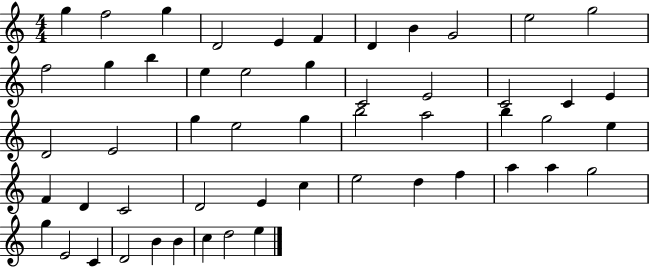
G5/q F5/h G5/q D4/h E4/q F4/q D4/q B4/q G4/h E5/h G5/h F5/h G5/q B5/q E5/q E5/h G5/q C4/h E4/h C4/h C4/q E4/q D4/h E4/h G5/q E5/h G5/q B5/h A5/h B5/q G5/h E5/q F4/q D4/q C4/h D4/h E4/q C5/q E5/h D5/q F5/q A5/q A5/q G5/h G5/q E4/h C4/q D4/h B4/q B4/q C5/q D5/h E5/q